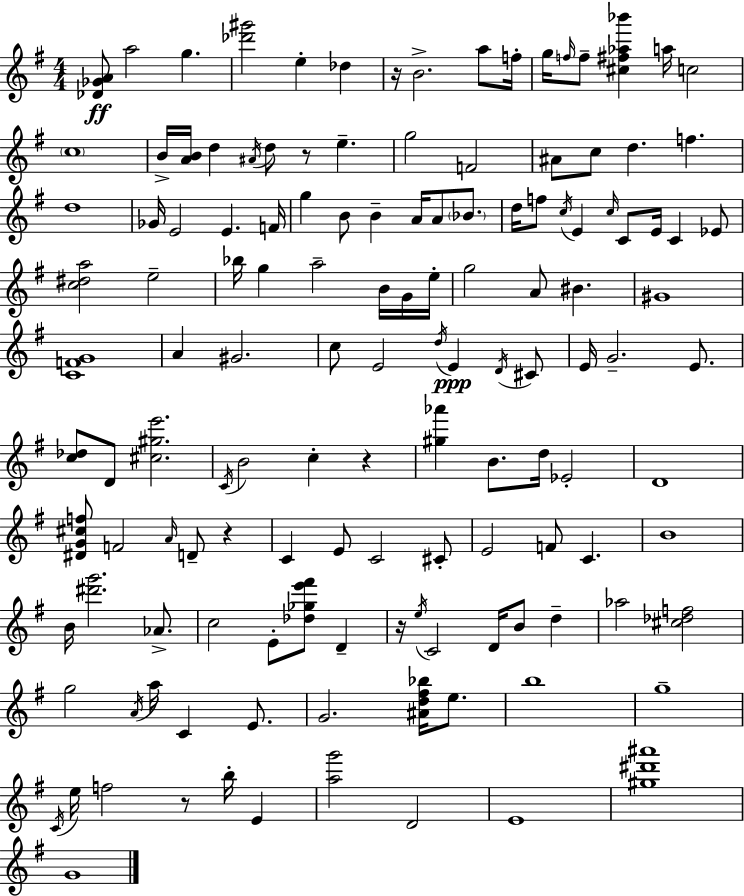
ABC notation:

X:1
T:
M:4/4
L:1/8
K:Em
!ff![_D_GA] a4 =g3 | [_d'^g']4 .e2 _d2 | z/2 !accent!B6 a .=f/2 | g/2 {=f/2} !tenuto!=f [^c^f_a_b']2 =a/2 =c4 |
c8 | !accent!B/2 [AB]/2 d2 {/^A/2} d z !tenuto!e3 | g4 =F4 | ^A c d3 =f3 |
d8 | _G/2 E4 E3 =F/2 | g2 B !tenuto!B2 A/2 A _B3/2 | d/2 =f {/c/2} E2 {c/2} C E/2 C2 _E |
[c^da]4 !tenuto!e4 | _b/2 g2 !tenuto!a4 =B/2 G/2 .e/2 | g4 A ^B3 | ^G8 |
[C=FG]8 | A2 ^G6 | c E4 {/d/2} !ppp!E2 {/D/2} ^C | E/2 !tenuto!G6 E3/2 |
[c_d] =D [^c^ge']6 | {/C/2} B4 .c2 z2 | [^g_a']2 B3/2 d/2 ._E4 | D8 |
[^DG^c=f] =F4 {A/2} !tenuto!=D z2 | C2 E C4 .^C | E4 =F C3 | B8 |
B/2 [^d'g']6 !accent!_A3/2 | c4 .E [_d_ge'f'] !tenuto!=D2 | z/2 {/e/2} C4 D/2 B !tenuto!d2 | _a4 [^c_d=f]4 |
g4 {/A/2} a/2 C2 E3/2 | G6 [^Adf_b]/2 e3/2 | b8 | !tenuto!g8 |
{/C/2} e/2 =f4 z .b/2 E2 | [ag']4 D4 | E8 | [^g^d'^a']8 |
G8 |]